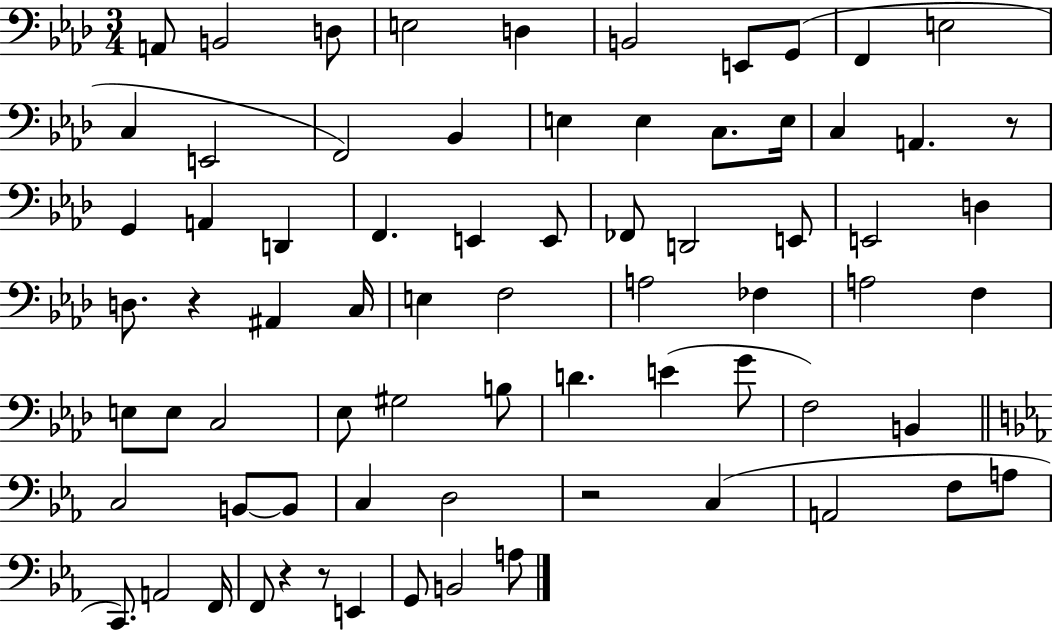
{
  \clef bass
  \numericTimeSignature
  \time 3/4
  \key aes \major
  a,8 b,2 d8 | e2 d4 | b,2 e,8 g,8( | f,4 e2 | \break c4 e,2 | f,2) bes,4 | e4 e4 c8. e16 | c4 a,4. r8 | \break g,4 a,4 d,4 | f,4. e,4 e,8 | fes,8 d,2 e,8 | e,2 d4 | \break d8. r4 ais,4 c16 | e4 f2 | a2 fes4 | a2 f4 | \break e8 e8 c2 | ees8 gis2 b8 | d'4. e'4( g'8 | f2) b,4 | \break \bar "||" \break \key ees \major c2 b,8~ b,8 | c4 d2 | r2 c4( | a,2 f8 a8 | \break c,8.) a,2 f,16 | f,8 r4 r8 e,4 | g,8 b,2 a8 | \bar "|."
}